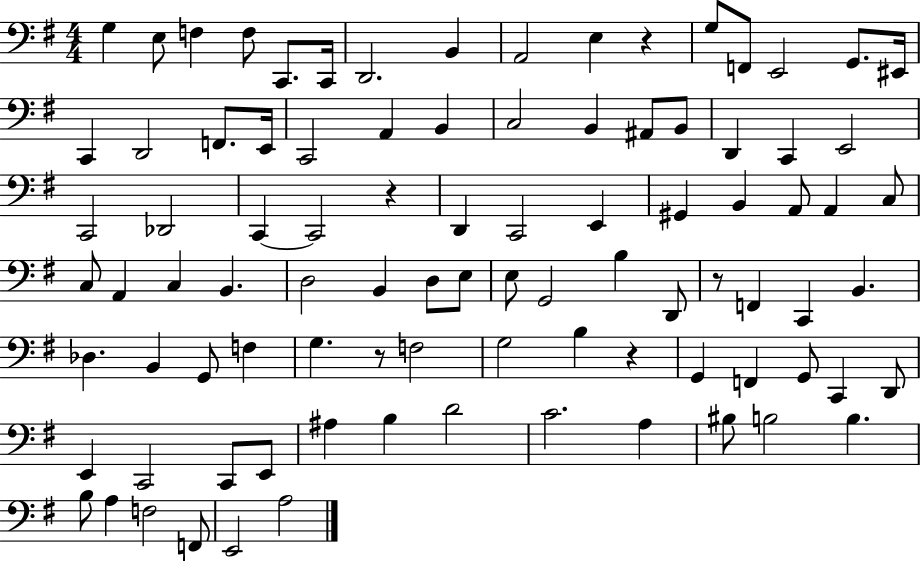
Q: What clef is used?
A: bass